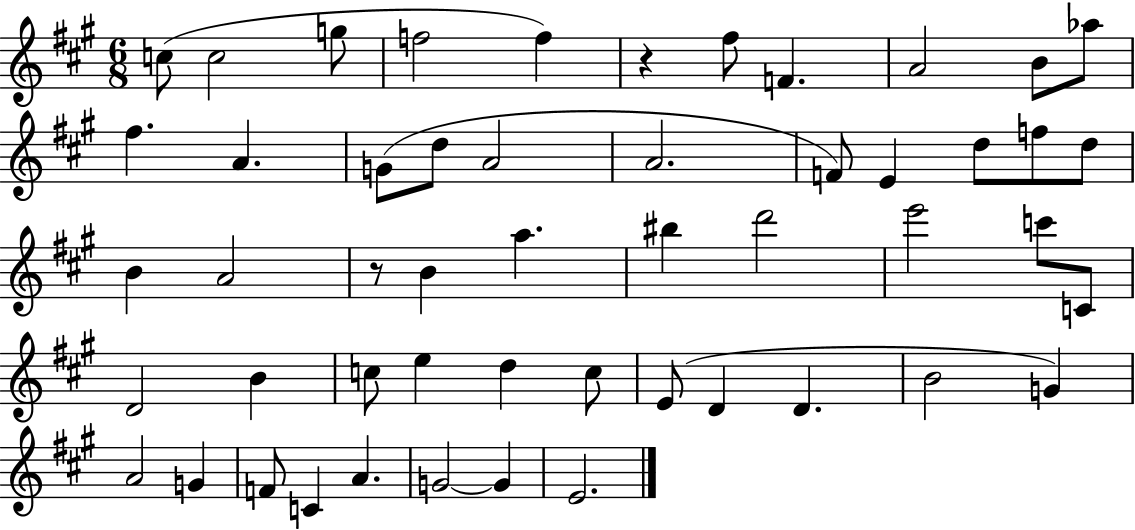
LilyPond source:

{
  \clef treble
  \numericTimeSignature
  \time 6/8
  \key a \major
  c''8( c''2 g''8 | f''2 f''4) | r4 fis''8 f'4. | a'2 b'8 aes''8 | \break fis''4. a'4. | g'8( d''8 a'2 | a'2. | f'8) e'4 d''8 f''8 d''8 | \break b'4 a'2 | r8 b'4 a''4. | bis''4 d'''2 | e'''2 c'''8 c'8 | \break d'2 b'4 | c''8 e''4 d''4 c''8 | e'8( d'4 d'4. | b'2 g'4) | \break a'2 g'4 | f'8 c'4 a'4. | g'2~ g'4 | e'2. | \break \bar "|."
}